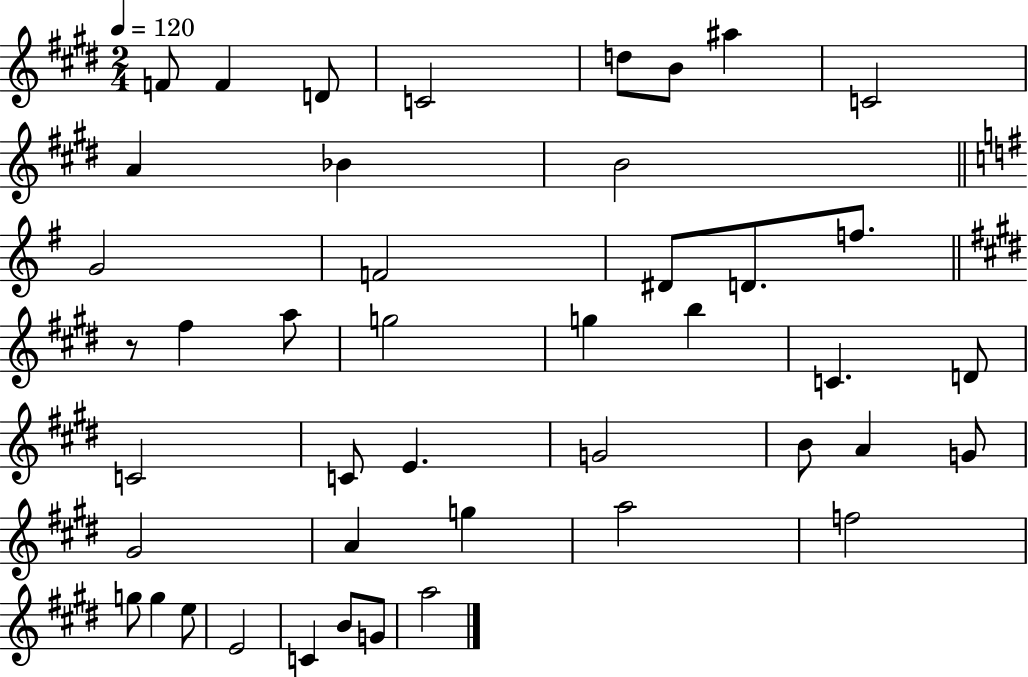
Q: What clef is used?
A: treble